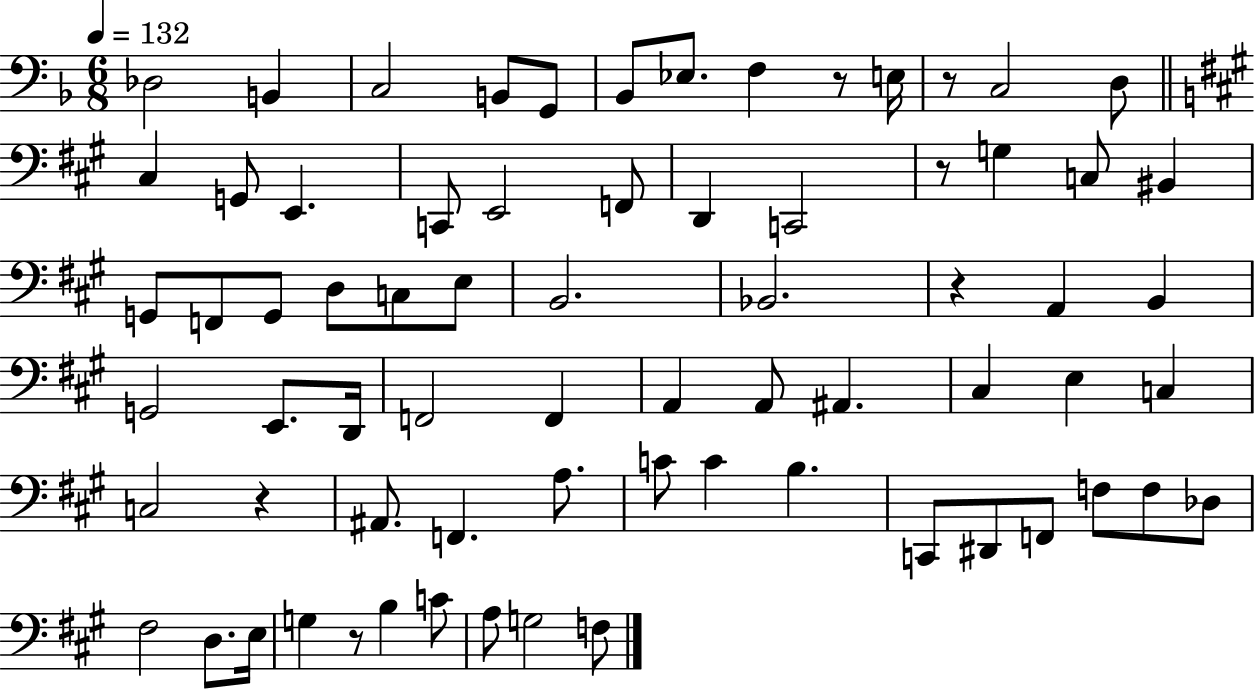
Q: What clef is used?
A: bass